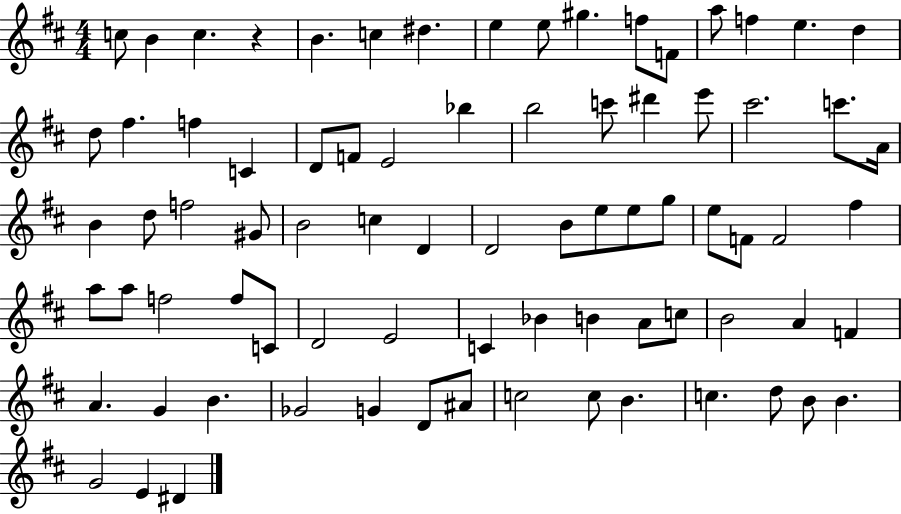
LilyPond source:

{
  \clef treble
  \numericTimeSignature
  \time 4/4
  \key d \major
  c''8 b'4 c''4. r4 | b'4. c''4 dis''4. | e''4 e''8 gis''4. f''8 f'8 | a''8 f''4 e''4. d''4 | \break d''8 fis''4. f''4 c'4 | d'8 f'8 e'2 bes''4 | b''2 c'''8 dis'''4 e'''8 | cis'''2. c'''8. a'16 | \break b'4 d''8 f''2 gis'8 | b'2 c''4 d'4 | d'2 b'8 e''8 e''8 g''8 | e''8 f'8 f'2 fis''4 | \break a''8 a''8 f''2 f''8 c'8 | d'2 e'2 | c'4 bes'4 b'4 a'8 c''8 | b'2 a'4 f'4 | \break a'4. g'4 b'4. | ges'2 g'4 d'8 ais'8 | c''2 c''8 b'4. | c''4. d''8 b'8 b'4. | \break g'2 e'4 dis'4 | \bar "|."
}